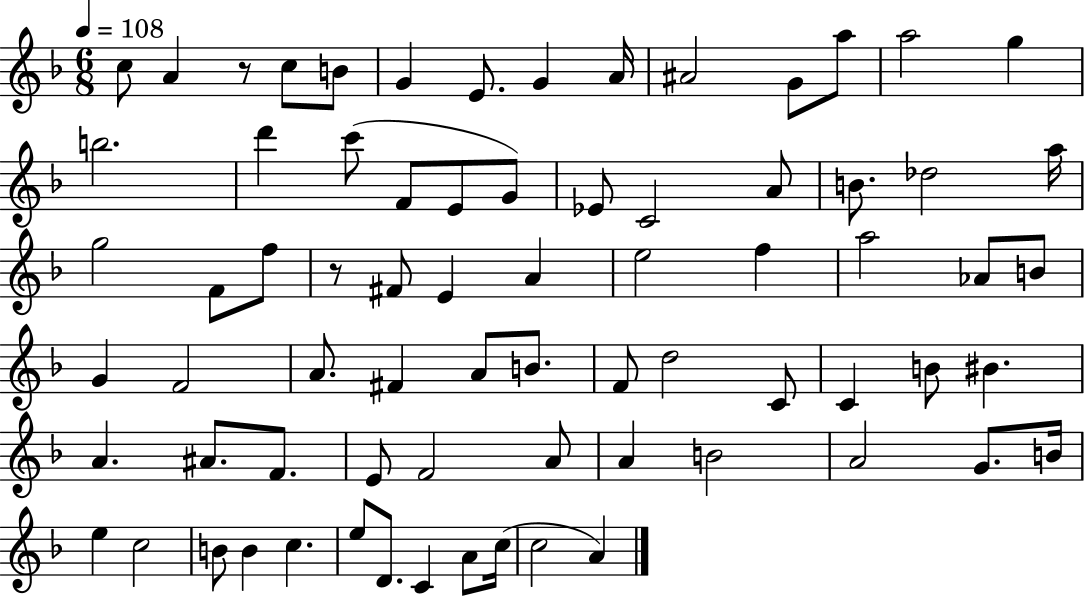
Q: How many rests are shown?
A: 2